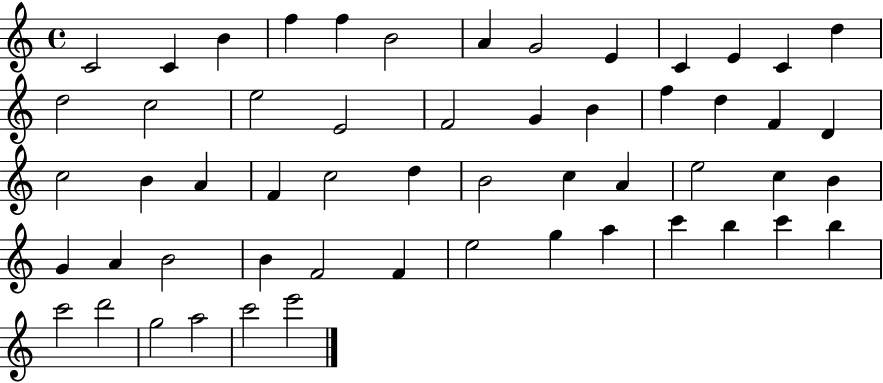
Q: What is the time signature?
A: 4/4